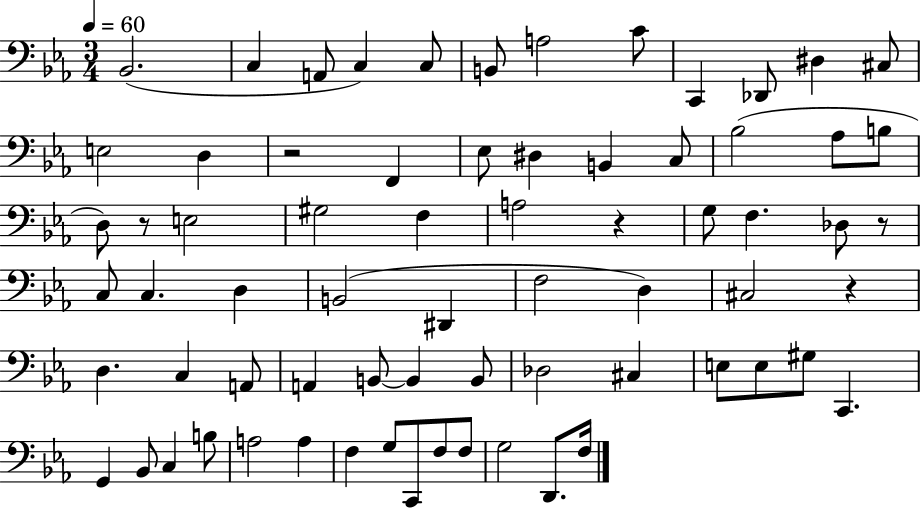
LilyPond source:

{
  \clef bass
  \numericTimeSignature
  \time 3/4
  \key ees \major
  \tempo 4 = 60
  bes,2.( | c4 a,8 c4) c8 | b,8 a2 c'8 | c,4 des,8 dis4 cis8 | \break e2 d4 | r2 f,4 | ees8 dis4 b,4 c8 | bes2( aes8 b8 | \break d8) r8 e2 | gis2 f4 | a2 r4 | g8 f4. des8 r8 | \break c8 c4. d4 | b,2( dis,4 | f2 d4) | cis2 r4 | \break d4. c4 a,8 | a,4 b,8~ b,4 b,8 | des2 cis4 | e8 e8 gis8 c,4. | \break g,4 bes,8 c4 b8 | a2 a4 | f4 g8 c,8 f8 f8 | g2 d,8. f16 | \break \bar "|."
}